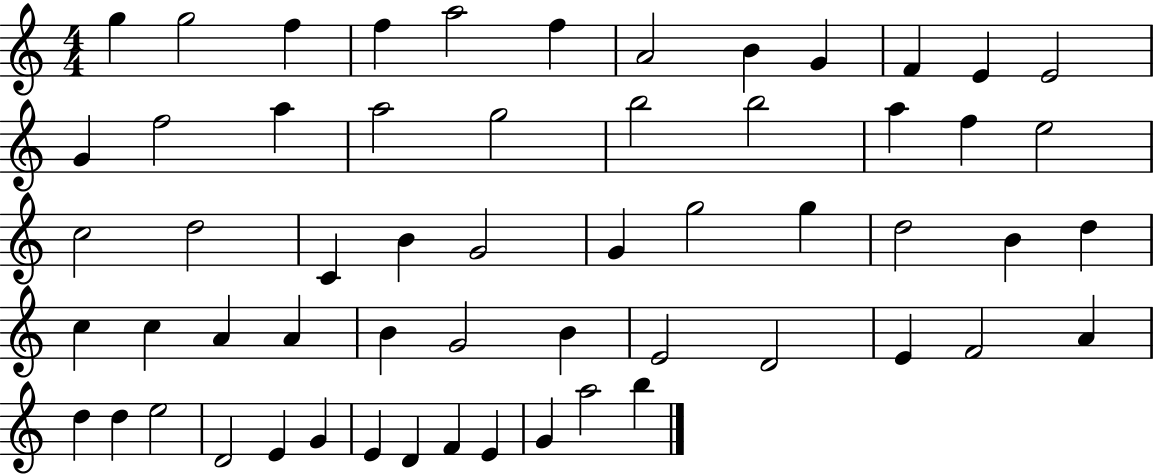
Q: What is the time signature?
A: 4/4